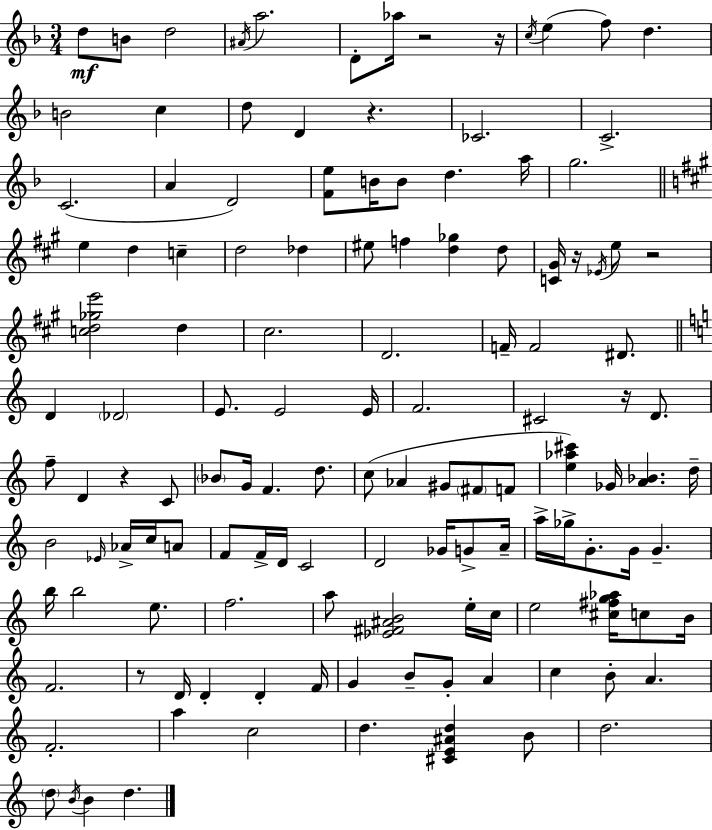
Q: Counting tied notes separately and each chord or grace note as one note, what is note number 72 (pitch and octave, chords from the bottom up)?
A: Ab4